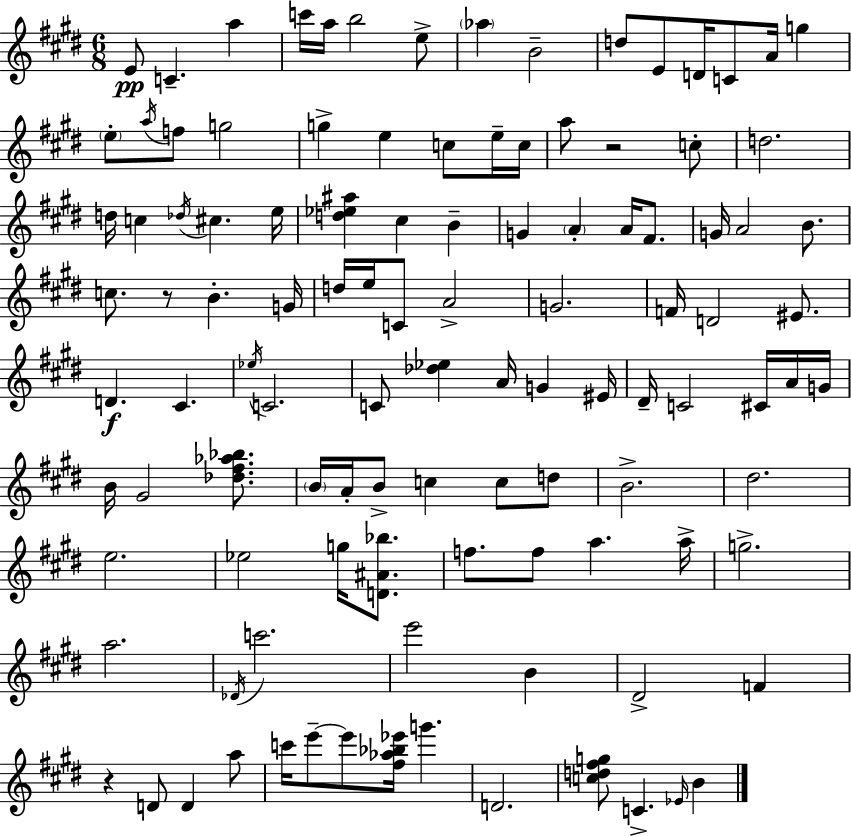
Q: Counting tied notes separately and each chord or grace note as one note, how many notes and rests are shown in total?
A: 110